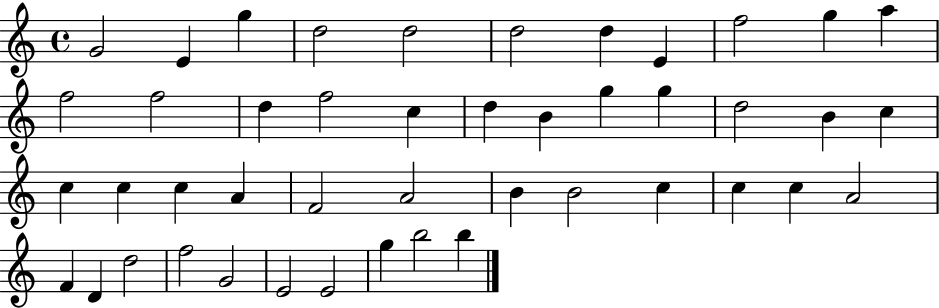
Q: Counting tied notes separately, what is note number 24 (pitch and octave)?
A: C5